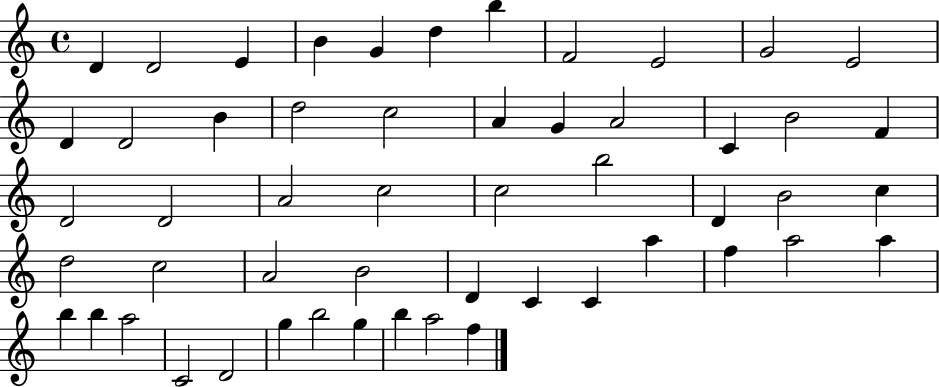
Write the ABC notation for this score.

X:1
T:
M:C
L:1/8
K:C
D2 D4 E2 | B2 G2 d2 b2 | F4 E4 | G4 E4 |
D2 D4 B2 | d4 c4 | A2 G2 A4 | C2 B4 F2 |
D4 D4 | A4 c4 | c4 b4 | D2 B4 c2 |
d4 c4 | A4 B4 | D2 C2 C2 a2 | f2 a4 a2 |
b2 b2 a4 | C4 D4 | g2 b4 g2 | b2 a4 f2 |]